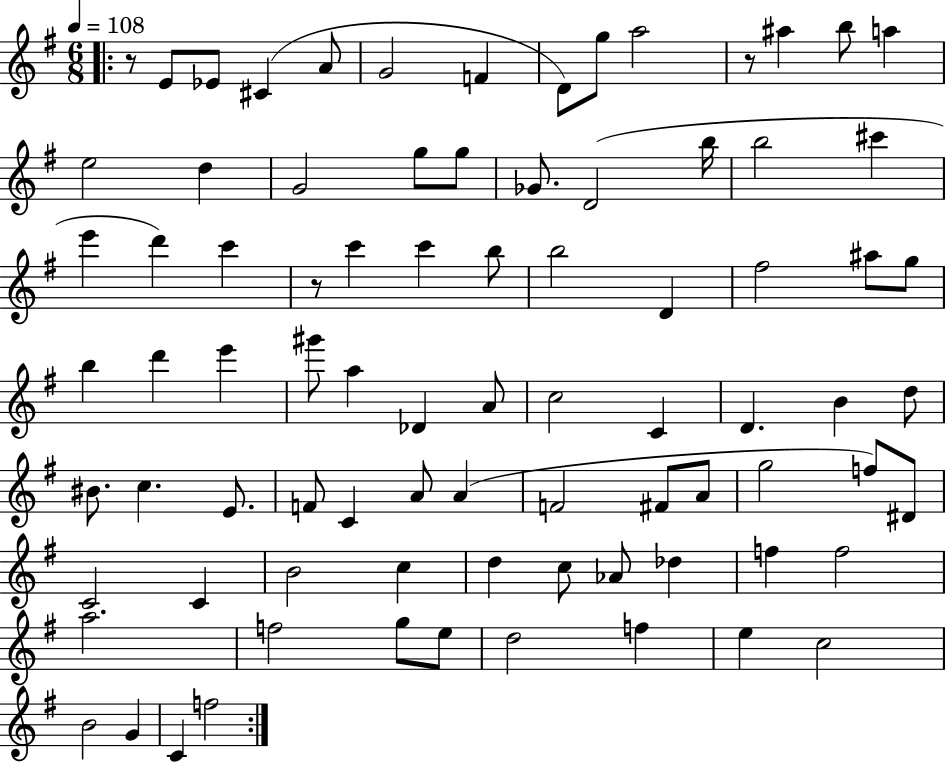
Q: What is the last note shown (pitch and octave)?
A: F5